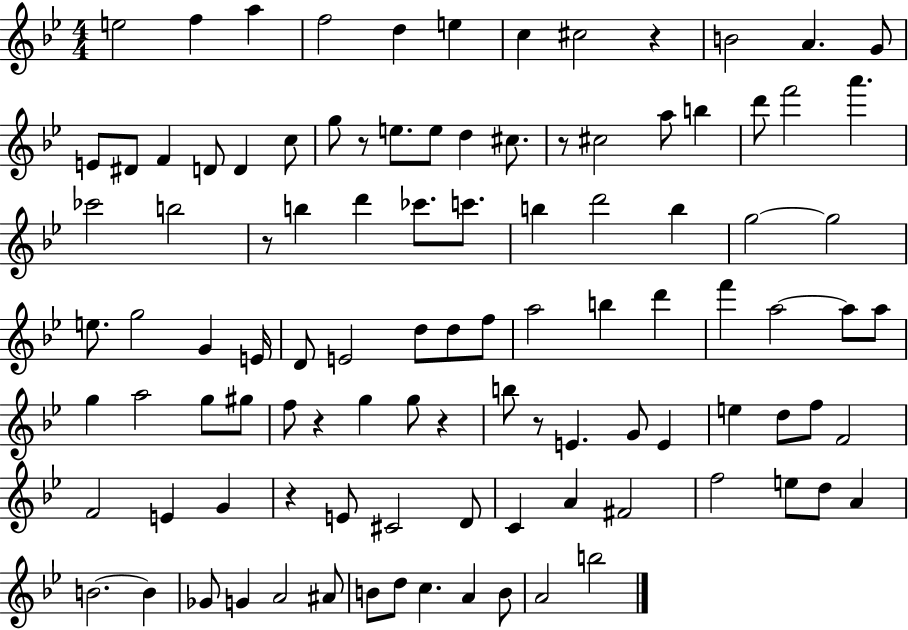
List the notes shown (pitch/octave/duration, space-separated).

E5/h F5/q A5/q F5/h D5/q E5/q C5/q C#5/h R/q B4/h A4/q. G4/e E4/e D#4/e F4/q D4/e D4/q C5/e G5/e R/e E5/e. E5/e D5/q C#5/e. R/e C#5/h A5/e B5/q D6/e F6/h A6/q. Cb6/h B5/h R/e B5/q D6/q Cb6/e. C6/e. B5/q D6/h B5/q G5/h G5/h E5/e. G5/h G4/q E4/s D4/e E4/h D5/e D5/e F5/e A5/h B5/q D6/q F6/q A5/h A5/e A5/e G5/q A5/h G5/e G#5/e F5/e R/q G5/q G5/e R/q B5/e R/e E4/q. G4/e E4/q E5/q D5/e F5/e F4/h F4/h E4/q G4/q R/q E4/e C#4/h D4/e C4/q A4/q F#4/h F5/h E5/e D5/e A4/q B4/h. B4/q Gb4/e G4/q A4/h A#4/e B4/e D5/e C5/q. A4/q B4/e A4/h B5/h